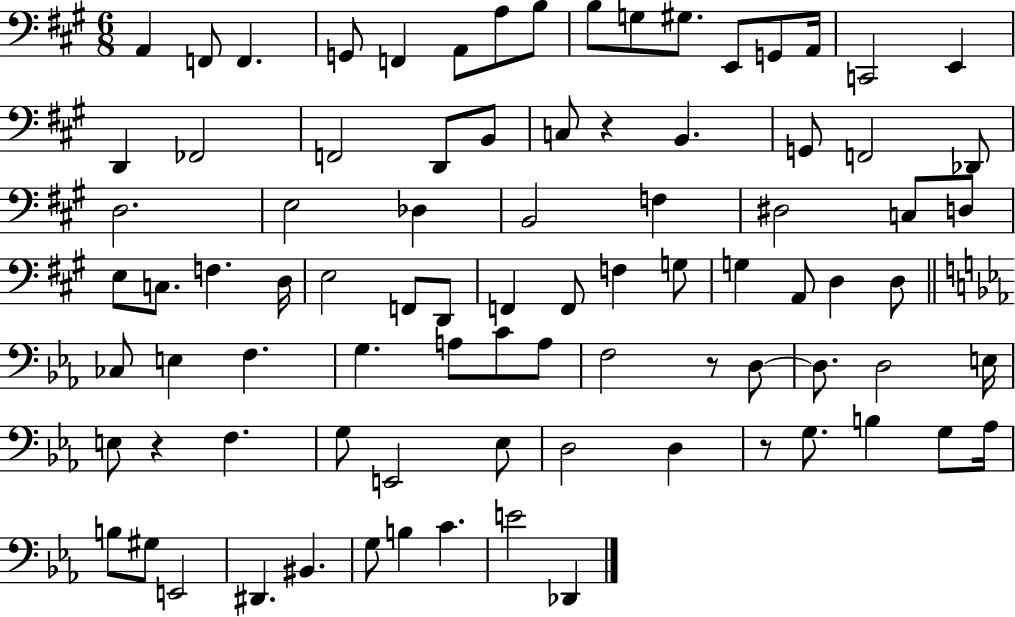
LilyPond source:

{
  \clef bass
  \numericTimeSignature
  \time 6/8
  \key a \major
  a,4 f,8 f,4. | g,8 f,4 a,8 a8 b8 | b8 g8 gis8. e,8 g,8 a,16 | c,2 e,4 | \break d,4 fes,2 | f,2 d,8 b,8 | c8 r4 b,4. | g,8 f,2 des,8 | \break d2. | e2 des4 | b,2 f4 | dis2 c8 d8 | \break e8 c8. f4. d16 | e2 f,8 d,8 | f,4 f,8 f4 g8 | g4 a,8 d4 d8 | \break \bar "||" \break \key ees \major ces8 e4 f4. | g4. a8 c'8 a8 | f2 r8 d8~ | d8. d2 e16 | \break e8 r4 f4. | g8 e,2 ees8 | d2 d4 | r8 g8. b4 g8 aes16 | \break b8 gis8 e,2 | dis,4. bis,4. | g8 b4 c'4. | e'2 des,4 | \break \bar "|."
}